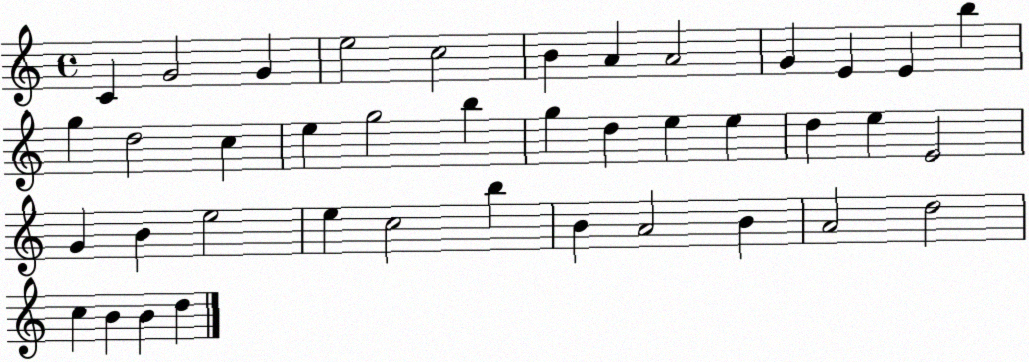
X:1
T:
M:C
L:1/8
K:C
C2 G4 G2 | e4 c4 | B2 A2 A4 | G2 E2 E2 b2 |
g2 d4 c2 | e2 g4 b2 | g2 d2 e2 e2 | d2 e2 E4 |
G2 B2 e4 | e2 c4 b2 | B2 A4 B2 | A4 d4 |
c2 B2 B2 d2 |]